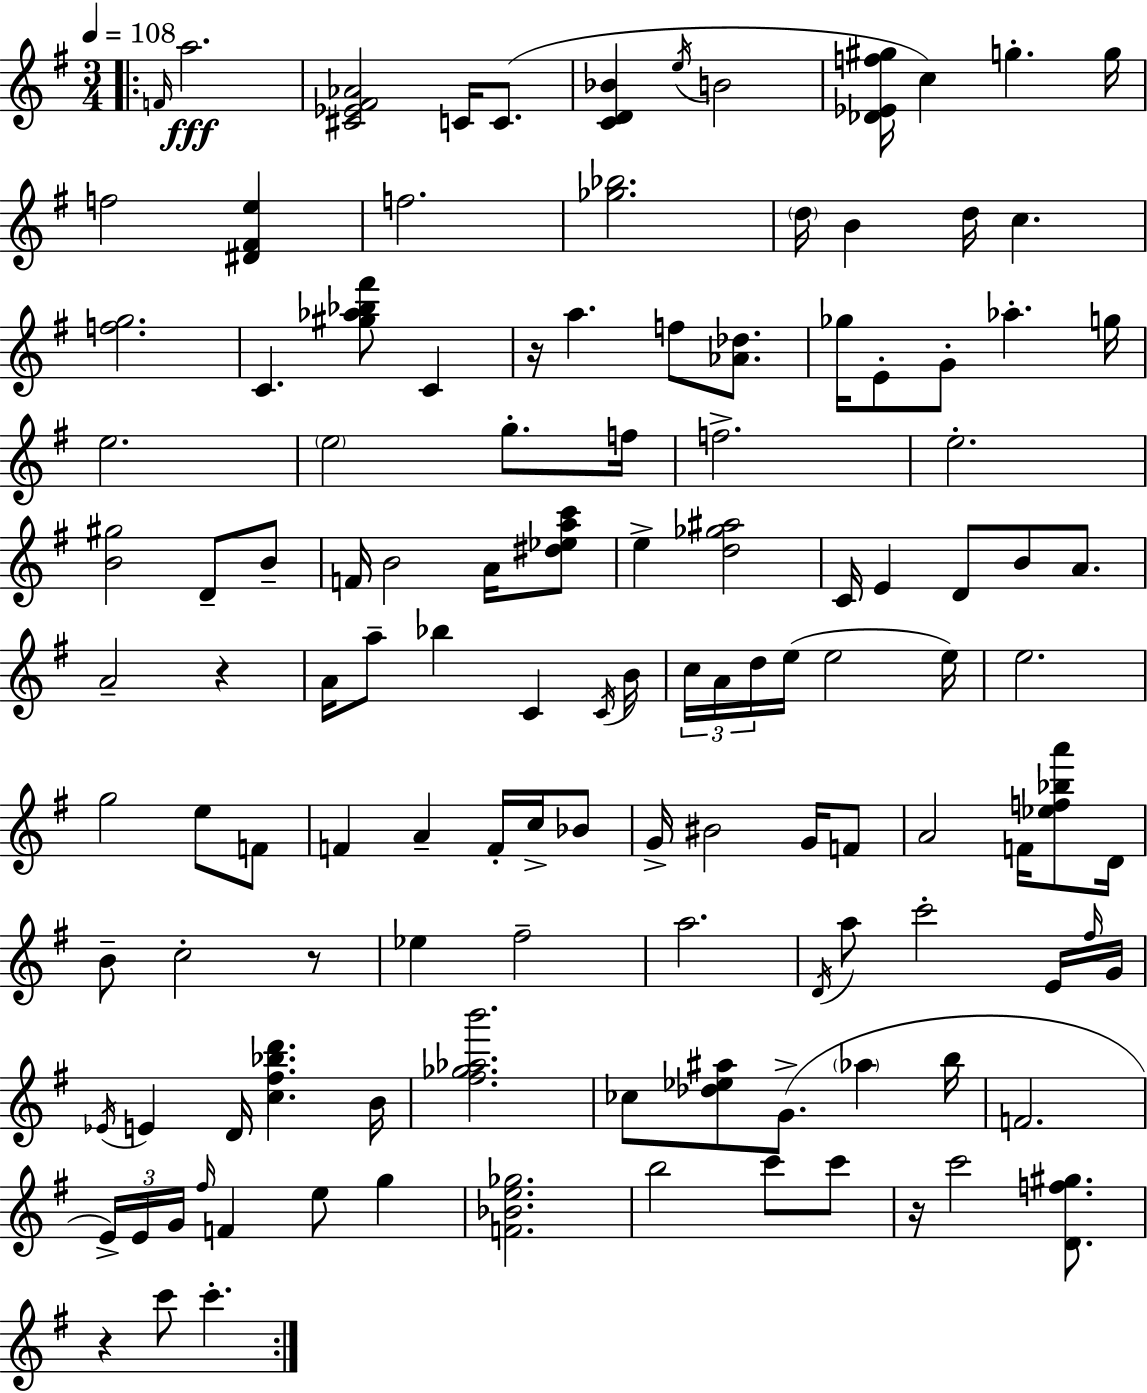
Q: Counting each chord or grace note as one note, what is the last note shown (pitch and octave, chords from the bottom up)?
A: C6